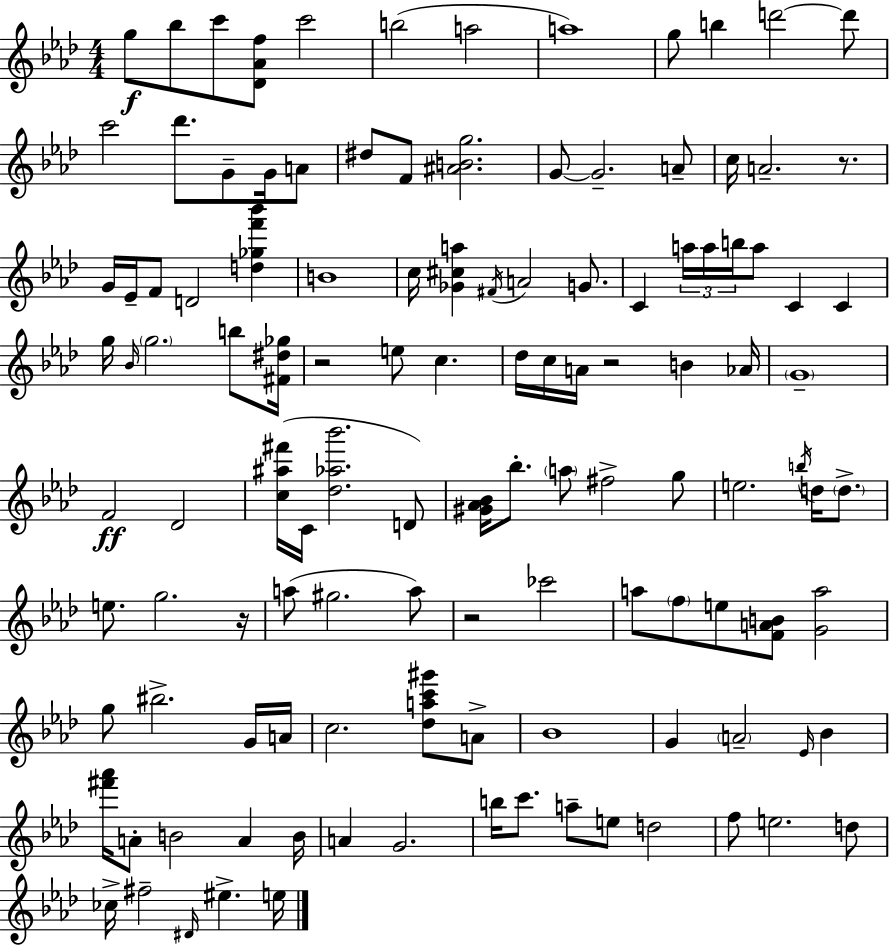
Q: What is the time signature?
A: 4/4